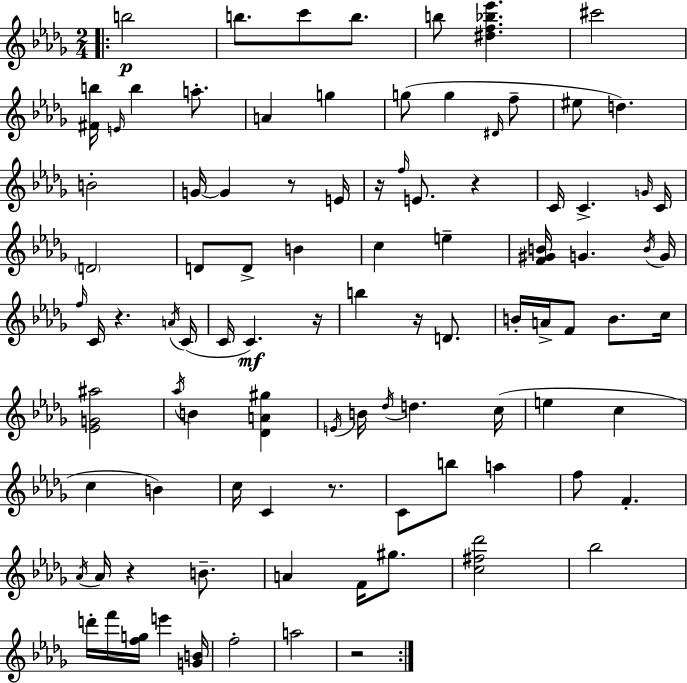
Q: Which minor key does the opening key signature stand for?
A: Bb minor